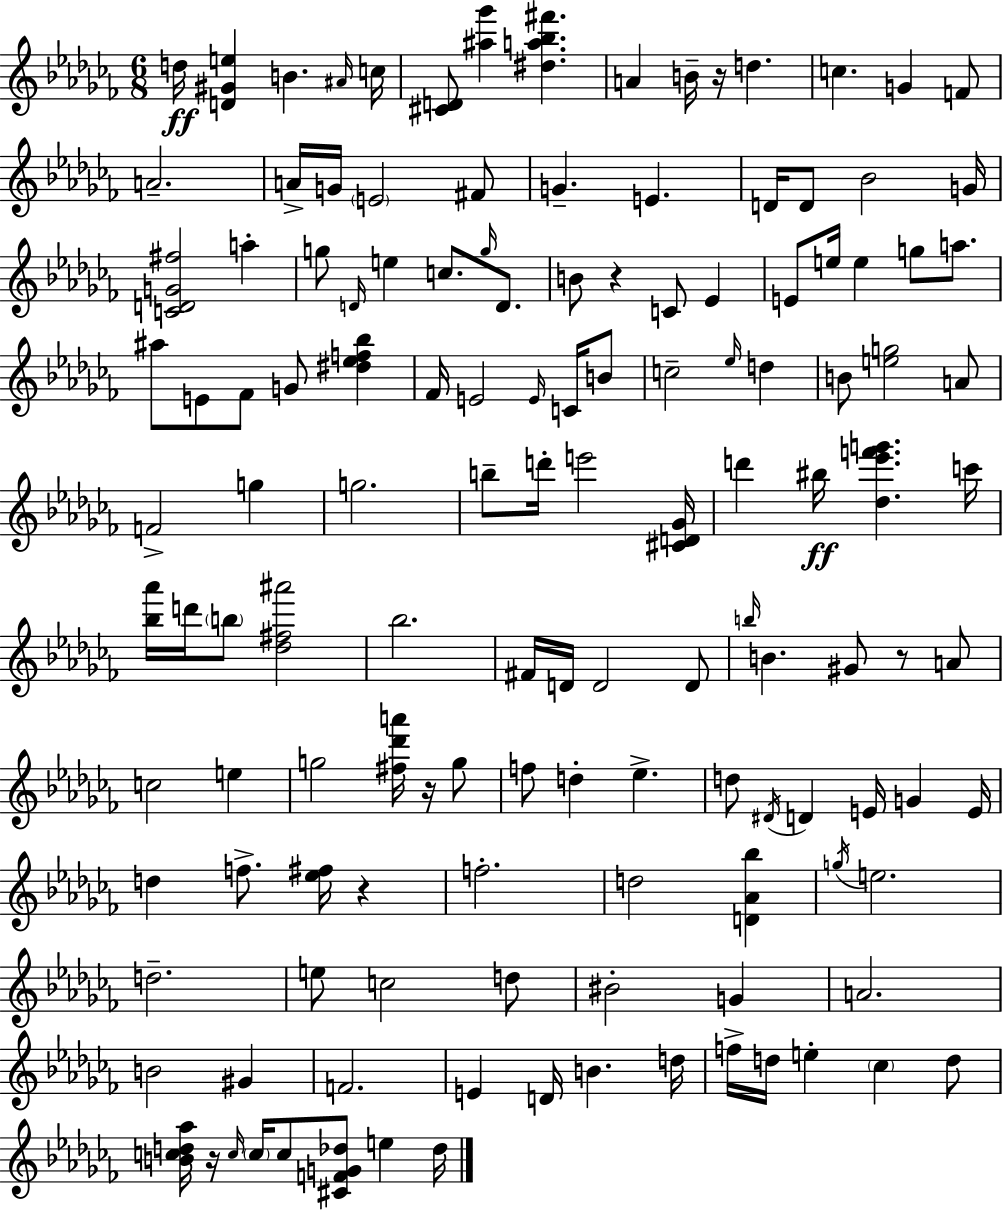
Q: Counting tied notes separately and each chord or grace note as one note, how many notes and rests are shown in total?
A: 135